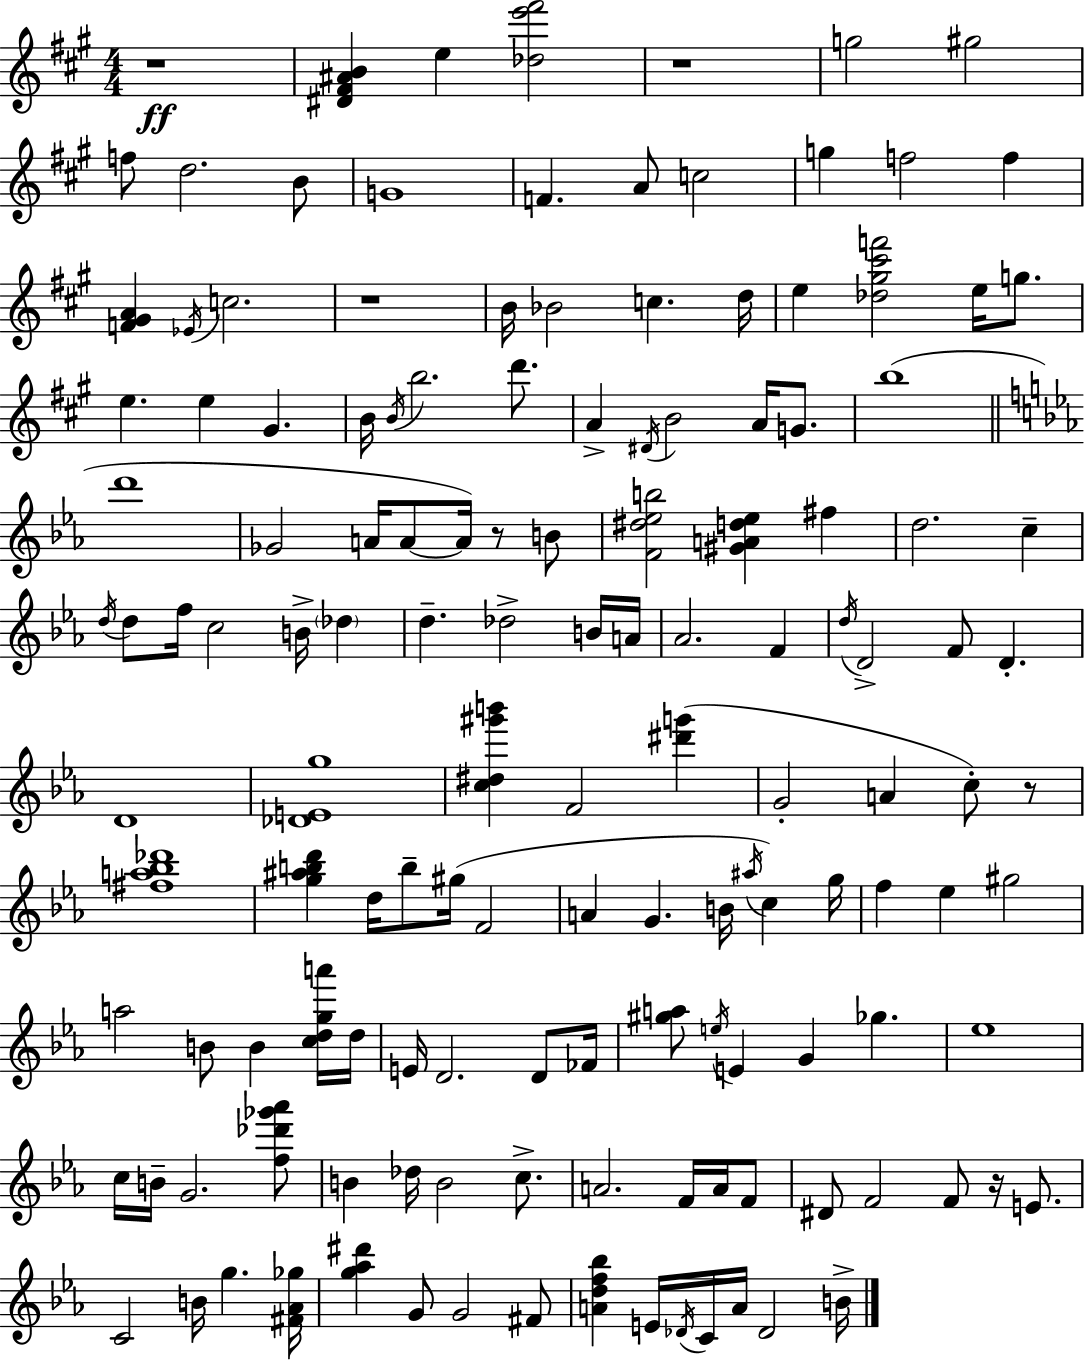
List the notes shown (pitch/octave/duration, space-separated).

R/w [D#4,F#4,A#4,B4]/q E5/q [Db5,E6,F#6]/h R/w G5/h G#5/h F5/e D5/h. B4/e G4/w F4/q. A4/e C5/h G5/q F5/h F5/q [F4,G#4,A4]/q {Eb4/s} C5/h. R/w B4/s Bb4/h C5/q. D5/s E5/q [Db5,G#5,C#6,F6]/h E5/s G5/e. E5/q. E5/q G#4/q. B4/s {B4/s} B5/h. D6/e. A4/q {D#4/s} B4/h A4/s G4/e. B5/w D6/w Gb4/h A4/s A4/e A4/s R/e B4/e [F4,D#5,Eb5,B5]/h [G#4,A4,D5,Eb5]/q F#5/q D5/h. C5/q {D5/s} D5/e F5/s C5/h B4/s Db5/q D5/q. Db5/h B4/s A4/s Ab4/h. F4/q {D5/s} D4/h F4/e D4/q. D4/w [Db4,E4,G5]/w [C5,D#5,G#6,B6]/q F4/h [D#6,G6]/q G4/h A4/q C5/e R/e [F#5,A5,Bb5,Db6]/w [G5,A#5,B5,D6]/q D5/s B5/e G#5/s F4/h A4/q G4/q. B4/s {A#5/s} C5/q G5/s F5/q Eb5/q G#5/h A5/h B4/e B4/q [C5,D5,G5,A6]/s D5/s E4/s D4/h. D4/e Fb4/s [G#5,A5]/e {E5/s} E4/q G4/q Gb5/q. Eb5/w C5/s B4/s G4/h. [F5,Db6,Gb6,Ab6]/e B4/q Db5/s B4/h C5/e. A4/h. F4/s A4/s F4/e D#4/e F4/h F4/e R/s E4/e. C4/h B4/s G5/q. [F#4,Ab4,Gb5]/s [G5,Ab5,D#6]/q G4/e G4/h F#4/e [A4,D5,F5,Bb5]/q E4/s {Db4/s} C4/s A4/s Db4/h B4/s